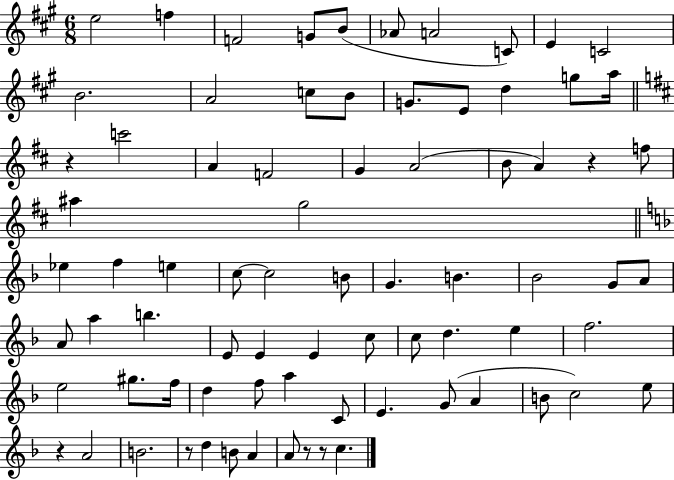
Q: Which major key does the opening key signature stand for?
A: A major